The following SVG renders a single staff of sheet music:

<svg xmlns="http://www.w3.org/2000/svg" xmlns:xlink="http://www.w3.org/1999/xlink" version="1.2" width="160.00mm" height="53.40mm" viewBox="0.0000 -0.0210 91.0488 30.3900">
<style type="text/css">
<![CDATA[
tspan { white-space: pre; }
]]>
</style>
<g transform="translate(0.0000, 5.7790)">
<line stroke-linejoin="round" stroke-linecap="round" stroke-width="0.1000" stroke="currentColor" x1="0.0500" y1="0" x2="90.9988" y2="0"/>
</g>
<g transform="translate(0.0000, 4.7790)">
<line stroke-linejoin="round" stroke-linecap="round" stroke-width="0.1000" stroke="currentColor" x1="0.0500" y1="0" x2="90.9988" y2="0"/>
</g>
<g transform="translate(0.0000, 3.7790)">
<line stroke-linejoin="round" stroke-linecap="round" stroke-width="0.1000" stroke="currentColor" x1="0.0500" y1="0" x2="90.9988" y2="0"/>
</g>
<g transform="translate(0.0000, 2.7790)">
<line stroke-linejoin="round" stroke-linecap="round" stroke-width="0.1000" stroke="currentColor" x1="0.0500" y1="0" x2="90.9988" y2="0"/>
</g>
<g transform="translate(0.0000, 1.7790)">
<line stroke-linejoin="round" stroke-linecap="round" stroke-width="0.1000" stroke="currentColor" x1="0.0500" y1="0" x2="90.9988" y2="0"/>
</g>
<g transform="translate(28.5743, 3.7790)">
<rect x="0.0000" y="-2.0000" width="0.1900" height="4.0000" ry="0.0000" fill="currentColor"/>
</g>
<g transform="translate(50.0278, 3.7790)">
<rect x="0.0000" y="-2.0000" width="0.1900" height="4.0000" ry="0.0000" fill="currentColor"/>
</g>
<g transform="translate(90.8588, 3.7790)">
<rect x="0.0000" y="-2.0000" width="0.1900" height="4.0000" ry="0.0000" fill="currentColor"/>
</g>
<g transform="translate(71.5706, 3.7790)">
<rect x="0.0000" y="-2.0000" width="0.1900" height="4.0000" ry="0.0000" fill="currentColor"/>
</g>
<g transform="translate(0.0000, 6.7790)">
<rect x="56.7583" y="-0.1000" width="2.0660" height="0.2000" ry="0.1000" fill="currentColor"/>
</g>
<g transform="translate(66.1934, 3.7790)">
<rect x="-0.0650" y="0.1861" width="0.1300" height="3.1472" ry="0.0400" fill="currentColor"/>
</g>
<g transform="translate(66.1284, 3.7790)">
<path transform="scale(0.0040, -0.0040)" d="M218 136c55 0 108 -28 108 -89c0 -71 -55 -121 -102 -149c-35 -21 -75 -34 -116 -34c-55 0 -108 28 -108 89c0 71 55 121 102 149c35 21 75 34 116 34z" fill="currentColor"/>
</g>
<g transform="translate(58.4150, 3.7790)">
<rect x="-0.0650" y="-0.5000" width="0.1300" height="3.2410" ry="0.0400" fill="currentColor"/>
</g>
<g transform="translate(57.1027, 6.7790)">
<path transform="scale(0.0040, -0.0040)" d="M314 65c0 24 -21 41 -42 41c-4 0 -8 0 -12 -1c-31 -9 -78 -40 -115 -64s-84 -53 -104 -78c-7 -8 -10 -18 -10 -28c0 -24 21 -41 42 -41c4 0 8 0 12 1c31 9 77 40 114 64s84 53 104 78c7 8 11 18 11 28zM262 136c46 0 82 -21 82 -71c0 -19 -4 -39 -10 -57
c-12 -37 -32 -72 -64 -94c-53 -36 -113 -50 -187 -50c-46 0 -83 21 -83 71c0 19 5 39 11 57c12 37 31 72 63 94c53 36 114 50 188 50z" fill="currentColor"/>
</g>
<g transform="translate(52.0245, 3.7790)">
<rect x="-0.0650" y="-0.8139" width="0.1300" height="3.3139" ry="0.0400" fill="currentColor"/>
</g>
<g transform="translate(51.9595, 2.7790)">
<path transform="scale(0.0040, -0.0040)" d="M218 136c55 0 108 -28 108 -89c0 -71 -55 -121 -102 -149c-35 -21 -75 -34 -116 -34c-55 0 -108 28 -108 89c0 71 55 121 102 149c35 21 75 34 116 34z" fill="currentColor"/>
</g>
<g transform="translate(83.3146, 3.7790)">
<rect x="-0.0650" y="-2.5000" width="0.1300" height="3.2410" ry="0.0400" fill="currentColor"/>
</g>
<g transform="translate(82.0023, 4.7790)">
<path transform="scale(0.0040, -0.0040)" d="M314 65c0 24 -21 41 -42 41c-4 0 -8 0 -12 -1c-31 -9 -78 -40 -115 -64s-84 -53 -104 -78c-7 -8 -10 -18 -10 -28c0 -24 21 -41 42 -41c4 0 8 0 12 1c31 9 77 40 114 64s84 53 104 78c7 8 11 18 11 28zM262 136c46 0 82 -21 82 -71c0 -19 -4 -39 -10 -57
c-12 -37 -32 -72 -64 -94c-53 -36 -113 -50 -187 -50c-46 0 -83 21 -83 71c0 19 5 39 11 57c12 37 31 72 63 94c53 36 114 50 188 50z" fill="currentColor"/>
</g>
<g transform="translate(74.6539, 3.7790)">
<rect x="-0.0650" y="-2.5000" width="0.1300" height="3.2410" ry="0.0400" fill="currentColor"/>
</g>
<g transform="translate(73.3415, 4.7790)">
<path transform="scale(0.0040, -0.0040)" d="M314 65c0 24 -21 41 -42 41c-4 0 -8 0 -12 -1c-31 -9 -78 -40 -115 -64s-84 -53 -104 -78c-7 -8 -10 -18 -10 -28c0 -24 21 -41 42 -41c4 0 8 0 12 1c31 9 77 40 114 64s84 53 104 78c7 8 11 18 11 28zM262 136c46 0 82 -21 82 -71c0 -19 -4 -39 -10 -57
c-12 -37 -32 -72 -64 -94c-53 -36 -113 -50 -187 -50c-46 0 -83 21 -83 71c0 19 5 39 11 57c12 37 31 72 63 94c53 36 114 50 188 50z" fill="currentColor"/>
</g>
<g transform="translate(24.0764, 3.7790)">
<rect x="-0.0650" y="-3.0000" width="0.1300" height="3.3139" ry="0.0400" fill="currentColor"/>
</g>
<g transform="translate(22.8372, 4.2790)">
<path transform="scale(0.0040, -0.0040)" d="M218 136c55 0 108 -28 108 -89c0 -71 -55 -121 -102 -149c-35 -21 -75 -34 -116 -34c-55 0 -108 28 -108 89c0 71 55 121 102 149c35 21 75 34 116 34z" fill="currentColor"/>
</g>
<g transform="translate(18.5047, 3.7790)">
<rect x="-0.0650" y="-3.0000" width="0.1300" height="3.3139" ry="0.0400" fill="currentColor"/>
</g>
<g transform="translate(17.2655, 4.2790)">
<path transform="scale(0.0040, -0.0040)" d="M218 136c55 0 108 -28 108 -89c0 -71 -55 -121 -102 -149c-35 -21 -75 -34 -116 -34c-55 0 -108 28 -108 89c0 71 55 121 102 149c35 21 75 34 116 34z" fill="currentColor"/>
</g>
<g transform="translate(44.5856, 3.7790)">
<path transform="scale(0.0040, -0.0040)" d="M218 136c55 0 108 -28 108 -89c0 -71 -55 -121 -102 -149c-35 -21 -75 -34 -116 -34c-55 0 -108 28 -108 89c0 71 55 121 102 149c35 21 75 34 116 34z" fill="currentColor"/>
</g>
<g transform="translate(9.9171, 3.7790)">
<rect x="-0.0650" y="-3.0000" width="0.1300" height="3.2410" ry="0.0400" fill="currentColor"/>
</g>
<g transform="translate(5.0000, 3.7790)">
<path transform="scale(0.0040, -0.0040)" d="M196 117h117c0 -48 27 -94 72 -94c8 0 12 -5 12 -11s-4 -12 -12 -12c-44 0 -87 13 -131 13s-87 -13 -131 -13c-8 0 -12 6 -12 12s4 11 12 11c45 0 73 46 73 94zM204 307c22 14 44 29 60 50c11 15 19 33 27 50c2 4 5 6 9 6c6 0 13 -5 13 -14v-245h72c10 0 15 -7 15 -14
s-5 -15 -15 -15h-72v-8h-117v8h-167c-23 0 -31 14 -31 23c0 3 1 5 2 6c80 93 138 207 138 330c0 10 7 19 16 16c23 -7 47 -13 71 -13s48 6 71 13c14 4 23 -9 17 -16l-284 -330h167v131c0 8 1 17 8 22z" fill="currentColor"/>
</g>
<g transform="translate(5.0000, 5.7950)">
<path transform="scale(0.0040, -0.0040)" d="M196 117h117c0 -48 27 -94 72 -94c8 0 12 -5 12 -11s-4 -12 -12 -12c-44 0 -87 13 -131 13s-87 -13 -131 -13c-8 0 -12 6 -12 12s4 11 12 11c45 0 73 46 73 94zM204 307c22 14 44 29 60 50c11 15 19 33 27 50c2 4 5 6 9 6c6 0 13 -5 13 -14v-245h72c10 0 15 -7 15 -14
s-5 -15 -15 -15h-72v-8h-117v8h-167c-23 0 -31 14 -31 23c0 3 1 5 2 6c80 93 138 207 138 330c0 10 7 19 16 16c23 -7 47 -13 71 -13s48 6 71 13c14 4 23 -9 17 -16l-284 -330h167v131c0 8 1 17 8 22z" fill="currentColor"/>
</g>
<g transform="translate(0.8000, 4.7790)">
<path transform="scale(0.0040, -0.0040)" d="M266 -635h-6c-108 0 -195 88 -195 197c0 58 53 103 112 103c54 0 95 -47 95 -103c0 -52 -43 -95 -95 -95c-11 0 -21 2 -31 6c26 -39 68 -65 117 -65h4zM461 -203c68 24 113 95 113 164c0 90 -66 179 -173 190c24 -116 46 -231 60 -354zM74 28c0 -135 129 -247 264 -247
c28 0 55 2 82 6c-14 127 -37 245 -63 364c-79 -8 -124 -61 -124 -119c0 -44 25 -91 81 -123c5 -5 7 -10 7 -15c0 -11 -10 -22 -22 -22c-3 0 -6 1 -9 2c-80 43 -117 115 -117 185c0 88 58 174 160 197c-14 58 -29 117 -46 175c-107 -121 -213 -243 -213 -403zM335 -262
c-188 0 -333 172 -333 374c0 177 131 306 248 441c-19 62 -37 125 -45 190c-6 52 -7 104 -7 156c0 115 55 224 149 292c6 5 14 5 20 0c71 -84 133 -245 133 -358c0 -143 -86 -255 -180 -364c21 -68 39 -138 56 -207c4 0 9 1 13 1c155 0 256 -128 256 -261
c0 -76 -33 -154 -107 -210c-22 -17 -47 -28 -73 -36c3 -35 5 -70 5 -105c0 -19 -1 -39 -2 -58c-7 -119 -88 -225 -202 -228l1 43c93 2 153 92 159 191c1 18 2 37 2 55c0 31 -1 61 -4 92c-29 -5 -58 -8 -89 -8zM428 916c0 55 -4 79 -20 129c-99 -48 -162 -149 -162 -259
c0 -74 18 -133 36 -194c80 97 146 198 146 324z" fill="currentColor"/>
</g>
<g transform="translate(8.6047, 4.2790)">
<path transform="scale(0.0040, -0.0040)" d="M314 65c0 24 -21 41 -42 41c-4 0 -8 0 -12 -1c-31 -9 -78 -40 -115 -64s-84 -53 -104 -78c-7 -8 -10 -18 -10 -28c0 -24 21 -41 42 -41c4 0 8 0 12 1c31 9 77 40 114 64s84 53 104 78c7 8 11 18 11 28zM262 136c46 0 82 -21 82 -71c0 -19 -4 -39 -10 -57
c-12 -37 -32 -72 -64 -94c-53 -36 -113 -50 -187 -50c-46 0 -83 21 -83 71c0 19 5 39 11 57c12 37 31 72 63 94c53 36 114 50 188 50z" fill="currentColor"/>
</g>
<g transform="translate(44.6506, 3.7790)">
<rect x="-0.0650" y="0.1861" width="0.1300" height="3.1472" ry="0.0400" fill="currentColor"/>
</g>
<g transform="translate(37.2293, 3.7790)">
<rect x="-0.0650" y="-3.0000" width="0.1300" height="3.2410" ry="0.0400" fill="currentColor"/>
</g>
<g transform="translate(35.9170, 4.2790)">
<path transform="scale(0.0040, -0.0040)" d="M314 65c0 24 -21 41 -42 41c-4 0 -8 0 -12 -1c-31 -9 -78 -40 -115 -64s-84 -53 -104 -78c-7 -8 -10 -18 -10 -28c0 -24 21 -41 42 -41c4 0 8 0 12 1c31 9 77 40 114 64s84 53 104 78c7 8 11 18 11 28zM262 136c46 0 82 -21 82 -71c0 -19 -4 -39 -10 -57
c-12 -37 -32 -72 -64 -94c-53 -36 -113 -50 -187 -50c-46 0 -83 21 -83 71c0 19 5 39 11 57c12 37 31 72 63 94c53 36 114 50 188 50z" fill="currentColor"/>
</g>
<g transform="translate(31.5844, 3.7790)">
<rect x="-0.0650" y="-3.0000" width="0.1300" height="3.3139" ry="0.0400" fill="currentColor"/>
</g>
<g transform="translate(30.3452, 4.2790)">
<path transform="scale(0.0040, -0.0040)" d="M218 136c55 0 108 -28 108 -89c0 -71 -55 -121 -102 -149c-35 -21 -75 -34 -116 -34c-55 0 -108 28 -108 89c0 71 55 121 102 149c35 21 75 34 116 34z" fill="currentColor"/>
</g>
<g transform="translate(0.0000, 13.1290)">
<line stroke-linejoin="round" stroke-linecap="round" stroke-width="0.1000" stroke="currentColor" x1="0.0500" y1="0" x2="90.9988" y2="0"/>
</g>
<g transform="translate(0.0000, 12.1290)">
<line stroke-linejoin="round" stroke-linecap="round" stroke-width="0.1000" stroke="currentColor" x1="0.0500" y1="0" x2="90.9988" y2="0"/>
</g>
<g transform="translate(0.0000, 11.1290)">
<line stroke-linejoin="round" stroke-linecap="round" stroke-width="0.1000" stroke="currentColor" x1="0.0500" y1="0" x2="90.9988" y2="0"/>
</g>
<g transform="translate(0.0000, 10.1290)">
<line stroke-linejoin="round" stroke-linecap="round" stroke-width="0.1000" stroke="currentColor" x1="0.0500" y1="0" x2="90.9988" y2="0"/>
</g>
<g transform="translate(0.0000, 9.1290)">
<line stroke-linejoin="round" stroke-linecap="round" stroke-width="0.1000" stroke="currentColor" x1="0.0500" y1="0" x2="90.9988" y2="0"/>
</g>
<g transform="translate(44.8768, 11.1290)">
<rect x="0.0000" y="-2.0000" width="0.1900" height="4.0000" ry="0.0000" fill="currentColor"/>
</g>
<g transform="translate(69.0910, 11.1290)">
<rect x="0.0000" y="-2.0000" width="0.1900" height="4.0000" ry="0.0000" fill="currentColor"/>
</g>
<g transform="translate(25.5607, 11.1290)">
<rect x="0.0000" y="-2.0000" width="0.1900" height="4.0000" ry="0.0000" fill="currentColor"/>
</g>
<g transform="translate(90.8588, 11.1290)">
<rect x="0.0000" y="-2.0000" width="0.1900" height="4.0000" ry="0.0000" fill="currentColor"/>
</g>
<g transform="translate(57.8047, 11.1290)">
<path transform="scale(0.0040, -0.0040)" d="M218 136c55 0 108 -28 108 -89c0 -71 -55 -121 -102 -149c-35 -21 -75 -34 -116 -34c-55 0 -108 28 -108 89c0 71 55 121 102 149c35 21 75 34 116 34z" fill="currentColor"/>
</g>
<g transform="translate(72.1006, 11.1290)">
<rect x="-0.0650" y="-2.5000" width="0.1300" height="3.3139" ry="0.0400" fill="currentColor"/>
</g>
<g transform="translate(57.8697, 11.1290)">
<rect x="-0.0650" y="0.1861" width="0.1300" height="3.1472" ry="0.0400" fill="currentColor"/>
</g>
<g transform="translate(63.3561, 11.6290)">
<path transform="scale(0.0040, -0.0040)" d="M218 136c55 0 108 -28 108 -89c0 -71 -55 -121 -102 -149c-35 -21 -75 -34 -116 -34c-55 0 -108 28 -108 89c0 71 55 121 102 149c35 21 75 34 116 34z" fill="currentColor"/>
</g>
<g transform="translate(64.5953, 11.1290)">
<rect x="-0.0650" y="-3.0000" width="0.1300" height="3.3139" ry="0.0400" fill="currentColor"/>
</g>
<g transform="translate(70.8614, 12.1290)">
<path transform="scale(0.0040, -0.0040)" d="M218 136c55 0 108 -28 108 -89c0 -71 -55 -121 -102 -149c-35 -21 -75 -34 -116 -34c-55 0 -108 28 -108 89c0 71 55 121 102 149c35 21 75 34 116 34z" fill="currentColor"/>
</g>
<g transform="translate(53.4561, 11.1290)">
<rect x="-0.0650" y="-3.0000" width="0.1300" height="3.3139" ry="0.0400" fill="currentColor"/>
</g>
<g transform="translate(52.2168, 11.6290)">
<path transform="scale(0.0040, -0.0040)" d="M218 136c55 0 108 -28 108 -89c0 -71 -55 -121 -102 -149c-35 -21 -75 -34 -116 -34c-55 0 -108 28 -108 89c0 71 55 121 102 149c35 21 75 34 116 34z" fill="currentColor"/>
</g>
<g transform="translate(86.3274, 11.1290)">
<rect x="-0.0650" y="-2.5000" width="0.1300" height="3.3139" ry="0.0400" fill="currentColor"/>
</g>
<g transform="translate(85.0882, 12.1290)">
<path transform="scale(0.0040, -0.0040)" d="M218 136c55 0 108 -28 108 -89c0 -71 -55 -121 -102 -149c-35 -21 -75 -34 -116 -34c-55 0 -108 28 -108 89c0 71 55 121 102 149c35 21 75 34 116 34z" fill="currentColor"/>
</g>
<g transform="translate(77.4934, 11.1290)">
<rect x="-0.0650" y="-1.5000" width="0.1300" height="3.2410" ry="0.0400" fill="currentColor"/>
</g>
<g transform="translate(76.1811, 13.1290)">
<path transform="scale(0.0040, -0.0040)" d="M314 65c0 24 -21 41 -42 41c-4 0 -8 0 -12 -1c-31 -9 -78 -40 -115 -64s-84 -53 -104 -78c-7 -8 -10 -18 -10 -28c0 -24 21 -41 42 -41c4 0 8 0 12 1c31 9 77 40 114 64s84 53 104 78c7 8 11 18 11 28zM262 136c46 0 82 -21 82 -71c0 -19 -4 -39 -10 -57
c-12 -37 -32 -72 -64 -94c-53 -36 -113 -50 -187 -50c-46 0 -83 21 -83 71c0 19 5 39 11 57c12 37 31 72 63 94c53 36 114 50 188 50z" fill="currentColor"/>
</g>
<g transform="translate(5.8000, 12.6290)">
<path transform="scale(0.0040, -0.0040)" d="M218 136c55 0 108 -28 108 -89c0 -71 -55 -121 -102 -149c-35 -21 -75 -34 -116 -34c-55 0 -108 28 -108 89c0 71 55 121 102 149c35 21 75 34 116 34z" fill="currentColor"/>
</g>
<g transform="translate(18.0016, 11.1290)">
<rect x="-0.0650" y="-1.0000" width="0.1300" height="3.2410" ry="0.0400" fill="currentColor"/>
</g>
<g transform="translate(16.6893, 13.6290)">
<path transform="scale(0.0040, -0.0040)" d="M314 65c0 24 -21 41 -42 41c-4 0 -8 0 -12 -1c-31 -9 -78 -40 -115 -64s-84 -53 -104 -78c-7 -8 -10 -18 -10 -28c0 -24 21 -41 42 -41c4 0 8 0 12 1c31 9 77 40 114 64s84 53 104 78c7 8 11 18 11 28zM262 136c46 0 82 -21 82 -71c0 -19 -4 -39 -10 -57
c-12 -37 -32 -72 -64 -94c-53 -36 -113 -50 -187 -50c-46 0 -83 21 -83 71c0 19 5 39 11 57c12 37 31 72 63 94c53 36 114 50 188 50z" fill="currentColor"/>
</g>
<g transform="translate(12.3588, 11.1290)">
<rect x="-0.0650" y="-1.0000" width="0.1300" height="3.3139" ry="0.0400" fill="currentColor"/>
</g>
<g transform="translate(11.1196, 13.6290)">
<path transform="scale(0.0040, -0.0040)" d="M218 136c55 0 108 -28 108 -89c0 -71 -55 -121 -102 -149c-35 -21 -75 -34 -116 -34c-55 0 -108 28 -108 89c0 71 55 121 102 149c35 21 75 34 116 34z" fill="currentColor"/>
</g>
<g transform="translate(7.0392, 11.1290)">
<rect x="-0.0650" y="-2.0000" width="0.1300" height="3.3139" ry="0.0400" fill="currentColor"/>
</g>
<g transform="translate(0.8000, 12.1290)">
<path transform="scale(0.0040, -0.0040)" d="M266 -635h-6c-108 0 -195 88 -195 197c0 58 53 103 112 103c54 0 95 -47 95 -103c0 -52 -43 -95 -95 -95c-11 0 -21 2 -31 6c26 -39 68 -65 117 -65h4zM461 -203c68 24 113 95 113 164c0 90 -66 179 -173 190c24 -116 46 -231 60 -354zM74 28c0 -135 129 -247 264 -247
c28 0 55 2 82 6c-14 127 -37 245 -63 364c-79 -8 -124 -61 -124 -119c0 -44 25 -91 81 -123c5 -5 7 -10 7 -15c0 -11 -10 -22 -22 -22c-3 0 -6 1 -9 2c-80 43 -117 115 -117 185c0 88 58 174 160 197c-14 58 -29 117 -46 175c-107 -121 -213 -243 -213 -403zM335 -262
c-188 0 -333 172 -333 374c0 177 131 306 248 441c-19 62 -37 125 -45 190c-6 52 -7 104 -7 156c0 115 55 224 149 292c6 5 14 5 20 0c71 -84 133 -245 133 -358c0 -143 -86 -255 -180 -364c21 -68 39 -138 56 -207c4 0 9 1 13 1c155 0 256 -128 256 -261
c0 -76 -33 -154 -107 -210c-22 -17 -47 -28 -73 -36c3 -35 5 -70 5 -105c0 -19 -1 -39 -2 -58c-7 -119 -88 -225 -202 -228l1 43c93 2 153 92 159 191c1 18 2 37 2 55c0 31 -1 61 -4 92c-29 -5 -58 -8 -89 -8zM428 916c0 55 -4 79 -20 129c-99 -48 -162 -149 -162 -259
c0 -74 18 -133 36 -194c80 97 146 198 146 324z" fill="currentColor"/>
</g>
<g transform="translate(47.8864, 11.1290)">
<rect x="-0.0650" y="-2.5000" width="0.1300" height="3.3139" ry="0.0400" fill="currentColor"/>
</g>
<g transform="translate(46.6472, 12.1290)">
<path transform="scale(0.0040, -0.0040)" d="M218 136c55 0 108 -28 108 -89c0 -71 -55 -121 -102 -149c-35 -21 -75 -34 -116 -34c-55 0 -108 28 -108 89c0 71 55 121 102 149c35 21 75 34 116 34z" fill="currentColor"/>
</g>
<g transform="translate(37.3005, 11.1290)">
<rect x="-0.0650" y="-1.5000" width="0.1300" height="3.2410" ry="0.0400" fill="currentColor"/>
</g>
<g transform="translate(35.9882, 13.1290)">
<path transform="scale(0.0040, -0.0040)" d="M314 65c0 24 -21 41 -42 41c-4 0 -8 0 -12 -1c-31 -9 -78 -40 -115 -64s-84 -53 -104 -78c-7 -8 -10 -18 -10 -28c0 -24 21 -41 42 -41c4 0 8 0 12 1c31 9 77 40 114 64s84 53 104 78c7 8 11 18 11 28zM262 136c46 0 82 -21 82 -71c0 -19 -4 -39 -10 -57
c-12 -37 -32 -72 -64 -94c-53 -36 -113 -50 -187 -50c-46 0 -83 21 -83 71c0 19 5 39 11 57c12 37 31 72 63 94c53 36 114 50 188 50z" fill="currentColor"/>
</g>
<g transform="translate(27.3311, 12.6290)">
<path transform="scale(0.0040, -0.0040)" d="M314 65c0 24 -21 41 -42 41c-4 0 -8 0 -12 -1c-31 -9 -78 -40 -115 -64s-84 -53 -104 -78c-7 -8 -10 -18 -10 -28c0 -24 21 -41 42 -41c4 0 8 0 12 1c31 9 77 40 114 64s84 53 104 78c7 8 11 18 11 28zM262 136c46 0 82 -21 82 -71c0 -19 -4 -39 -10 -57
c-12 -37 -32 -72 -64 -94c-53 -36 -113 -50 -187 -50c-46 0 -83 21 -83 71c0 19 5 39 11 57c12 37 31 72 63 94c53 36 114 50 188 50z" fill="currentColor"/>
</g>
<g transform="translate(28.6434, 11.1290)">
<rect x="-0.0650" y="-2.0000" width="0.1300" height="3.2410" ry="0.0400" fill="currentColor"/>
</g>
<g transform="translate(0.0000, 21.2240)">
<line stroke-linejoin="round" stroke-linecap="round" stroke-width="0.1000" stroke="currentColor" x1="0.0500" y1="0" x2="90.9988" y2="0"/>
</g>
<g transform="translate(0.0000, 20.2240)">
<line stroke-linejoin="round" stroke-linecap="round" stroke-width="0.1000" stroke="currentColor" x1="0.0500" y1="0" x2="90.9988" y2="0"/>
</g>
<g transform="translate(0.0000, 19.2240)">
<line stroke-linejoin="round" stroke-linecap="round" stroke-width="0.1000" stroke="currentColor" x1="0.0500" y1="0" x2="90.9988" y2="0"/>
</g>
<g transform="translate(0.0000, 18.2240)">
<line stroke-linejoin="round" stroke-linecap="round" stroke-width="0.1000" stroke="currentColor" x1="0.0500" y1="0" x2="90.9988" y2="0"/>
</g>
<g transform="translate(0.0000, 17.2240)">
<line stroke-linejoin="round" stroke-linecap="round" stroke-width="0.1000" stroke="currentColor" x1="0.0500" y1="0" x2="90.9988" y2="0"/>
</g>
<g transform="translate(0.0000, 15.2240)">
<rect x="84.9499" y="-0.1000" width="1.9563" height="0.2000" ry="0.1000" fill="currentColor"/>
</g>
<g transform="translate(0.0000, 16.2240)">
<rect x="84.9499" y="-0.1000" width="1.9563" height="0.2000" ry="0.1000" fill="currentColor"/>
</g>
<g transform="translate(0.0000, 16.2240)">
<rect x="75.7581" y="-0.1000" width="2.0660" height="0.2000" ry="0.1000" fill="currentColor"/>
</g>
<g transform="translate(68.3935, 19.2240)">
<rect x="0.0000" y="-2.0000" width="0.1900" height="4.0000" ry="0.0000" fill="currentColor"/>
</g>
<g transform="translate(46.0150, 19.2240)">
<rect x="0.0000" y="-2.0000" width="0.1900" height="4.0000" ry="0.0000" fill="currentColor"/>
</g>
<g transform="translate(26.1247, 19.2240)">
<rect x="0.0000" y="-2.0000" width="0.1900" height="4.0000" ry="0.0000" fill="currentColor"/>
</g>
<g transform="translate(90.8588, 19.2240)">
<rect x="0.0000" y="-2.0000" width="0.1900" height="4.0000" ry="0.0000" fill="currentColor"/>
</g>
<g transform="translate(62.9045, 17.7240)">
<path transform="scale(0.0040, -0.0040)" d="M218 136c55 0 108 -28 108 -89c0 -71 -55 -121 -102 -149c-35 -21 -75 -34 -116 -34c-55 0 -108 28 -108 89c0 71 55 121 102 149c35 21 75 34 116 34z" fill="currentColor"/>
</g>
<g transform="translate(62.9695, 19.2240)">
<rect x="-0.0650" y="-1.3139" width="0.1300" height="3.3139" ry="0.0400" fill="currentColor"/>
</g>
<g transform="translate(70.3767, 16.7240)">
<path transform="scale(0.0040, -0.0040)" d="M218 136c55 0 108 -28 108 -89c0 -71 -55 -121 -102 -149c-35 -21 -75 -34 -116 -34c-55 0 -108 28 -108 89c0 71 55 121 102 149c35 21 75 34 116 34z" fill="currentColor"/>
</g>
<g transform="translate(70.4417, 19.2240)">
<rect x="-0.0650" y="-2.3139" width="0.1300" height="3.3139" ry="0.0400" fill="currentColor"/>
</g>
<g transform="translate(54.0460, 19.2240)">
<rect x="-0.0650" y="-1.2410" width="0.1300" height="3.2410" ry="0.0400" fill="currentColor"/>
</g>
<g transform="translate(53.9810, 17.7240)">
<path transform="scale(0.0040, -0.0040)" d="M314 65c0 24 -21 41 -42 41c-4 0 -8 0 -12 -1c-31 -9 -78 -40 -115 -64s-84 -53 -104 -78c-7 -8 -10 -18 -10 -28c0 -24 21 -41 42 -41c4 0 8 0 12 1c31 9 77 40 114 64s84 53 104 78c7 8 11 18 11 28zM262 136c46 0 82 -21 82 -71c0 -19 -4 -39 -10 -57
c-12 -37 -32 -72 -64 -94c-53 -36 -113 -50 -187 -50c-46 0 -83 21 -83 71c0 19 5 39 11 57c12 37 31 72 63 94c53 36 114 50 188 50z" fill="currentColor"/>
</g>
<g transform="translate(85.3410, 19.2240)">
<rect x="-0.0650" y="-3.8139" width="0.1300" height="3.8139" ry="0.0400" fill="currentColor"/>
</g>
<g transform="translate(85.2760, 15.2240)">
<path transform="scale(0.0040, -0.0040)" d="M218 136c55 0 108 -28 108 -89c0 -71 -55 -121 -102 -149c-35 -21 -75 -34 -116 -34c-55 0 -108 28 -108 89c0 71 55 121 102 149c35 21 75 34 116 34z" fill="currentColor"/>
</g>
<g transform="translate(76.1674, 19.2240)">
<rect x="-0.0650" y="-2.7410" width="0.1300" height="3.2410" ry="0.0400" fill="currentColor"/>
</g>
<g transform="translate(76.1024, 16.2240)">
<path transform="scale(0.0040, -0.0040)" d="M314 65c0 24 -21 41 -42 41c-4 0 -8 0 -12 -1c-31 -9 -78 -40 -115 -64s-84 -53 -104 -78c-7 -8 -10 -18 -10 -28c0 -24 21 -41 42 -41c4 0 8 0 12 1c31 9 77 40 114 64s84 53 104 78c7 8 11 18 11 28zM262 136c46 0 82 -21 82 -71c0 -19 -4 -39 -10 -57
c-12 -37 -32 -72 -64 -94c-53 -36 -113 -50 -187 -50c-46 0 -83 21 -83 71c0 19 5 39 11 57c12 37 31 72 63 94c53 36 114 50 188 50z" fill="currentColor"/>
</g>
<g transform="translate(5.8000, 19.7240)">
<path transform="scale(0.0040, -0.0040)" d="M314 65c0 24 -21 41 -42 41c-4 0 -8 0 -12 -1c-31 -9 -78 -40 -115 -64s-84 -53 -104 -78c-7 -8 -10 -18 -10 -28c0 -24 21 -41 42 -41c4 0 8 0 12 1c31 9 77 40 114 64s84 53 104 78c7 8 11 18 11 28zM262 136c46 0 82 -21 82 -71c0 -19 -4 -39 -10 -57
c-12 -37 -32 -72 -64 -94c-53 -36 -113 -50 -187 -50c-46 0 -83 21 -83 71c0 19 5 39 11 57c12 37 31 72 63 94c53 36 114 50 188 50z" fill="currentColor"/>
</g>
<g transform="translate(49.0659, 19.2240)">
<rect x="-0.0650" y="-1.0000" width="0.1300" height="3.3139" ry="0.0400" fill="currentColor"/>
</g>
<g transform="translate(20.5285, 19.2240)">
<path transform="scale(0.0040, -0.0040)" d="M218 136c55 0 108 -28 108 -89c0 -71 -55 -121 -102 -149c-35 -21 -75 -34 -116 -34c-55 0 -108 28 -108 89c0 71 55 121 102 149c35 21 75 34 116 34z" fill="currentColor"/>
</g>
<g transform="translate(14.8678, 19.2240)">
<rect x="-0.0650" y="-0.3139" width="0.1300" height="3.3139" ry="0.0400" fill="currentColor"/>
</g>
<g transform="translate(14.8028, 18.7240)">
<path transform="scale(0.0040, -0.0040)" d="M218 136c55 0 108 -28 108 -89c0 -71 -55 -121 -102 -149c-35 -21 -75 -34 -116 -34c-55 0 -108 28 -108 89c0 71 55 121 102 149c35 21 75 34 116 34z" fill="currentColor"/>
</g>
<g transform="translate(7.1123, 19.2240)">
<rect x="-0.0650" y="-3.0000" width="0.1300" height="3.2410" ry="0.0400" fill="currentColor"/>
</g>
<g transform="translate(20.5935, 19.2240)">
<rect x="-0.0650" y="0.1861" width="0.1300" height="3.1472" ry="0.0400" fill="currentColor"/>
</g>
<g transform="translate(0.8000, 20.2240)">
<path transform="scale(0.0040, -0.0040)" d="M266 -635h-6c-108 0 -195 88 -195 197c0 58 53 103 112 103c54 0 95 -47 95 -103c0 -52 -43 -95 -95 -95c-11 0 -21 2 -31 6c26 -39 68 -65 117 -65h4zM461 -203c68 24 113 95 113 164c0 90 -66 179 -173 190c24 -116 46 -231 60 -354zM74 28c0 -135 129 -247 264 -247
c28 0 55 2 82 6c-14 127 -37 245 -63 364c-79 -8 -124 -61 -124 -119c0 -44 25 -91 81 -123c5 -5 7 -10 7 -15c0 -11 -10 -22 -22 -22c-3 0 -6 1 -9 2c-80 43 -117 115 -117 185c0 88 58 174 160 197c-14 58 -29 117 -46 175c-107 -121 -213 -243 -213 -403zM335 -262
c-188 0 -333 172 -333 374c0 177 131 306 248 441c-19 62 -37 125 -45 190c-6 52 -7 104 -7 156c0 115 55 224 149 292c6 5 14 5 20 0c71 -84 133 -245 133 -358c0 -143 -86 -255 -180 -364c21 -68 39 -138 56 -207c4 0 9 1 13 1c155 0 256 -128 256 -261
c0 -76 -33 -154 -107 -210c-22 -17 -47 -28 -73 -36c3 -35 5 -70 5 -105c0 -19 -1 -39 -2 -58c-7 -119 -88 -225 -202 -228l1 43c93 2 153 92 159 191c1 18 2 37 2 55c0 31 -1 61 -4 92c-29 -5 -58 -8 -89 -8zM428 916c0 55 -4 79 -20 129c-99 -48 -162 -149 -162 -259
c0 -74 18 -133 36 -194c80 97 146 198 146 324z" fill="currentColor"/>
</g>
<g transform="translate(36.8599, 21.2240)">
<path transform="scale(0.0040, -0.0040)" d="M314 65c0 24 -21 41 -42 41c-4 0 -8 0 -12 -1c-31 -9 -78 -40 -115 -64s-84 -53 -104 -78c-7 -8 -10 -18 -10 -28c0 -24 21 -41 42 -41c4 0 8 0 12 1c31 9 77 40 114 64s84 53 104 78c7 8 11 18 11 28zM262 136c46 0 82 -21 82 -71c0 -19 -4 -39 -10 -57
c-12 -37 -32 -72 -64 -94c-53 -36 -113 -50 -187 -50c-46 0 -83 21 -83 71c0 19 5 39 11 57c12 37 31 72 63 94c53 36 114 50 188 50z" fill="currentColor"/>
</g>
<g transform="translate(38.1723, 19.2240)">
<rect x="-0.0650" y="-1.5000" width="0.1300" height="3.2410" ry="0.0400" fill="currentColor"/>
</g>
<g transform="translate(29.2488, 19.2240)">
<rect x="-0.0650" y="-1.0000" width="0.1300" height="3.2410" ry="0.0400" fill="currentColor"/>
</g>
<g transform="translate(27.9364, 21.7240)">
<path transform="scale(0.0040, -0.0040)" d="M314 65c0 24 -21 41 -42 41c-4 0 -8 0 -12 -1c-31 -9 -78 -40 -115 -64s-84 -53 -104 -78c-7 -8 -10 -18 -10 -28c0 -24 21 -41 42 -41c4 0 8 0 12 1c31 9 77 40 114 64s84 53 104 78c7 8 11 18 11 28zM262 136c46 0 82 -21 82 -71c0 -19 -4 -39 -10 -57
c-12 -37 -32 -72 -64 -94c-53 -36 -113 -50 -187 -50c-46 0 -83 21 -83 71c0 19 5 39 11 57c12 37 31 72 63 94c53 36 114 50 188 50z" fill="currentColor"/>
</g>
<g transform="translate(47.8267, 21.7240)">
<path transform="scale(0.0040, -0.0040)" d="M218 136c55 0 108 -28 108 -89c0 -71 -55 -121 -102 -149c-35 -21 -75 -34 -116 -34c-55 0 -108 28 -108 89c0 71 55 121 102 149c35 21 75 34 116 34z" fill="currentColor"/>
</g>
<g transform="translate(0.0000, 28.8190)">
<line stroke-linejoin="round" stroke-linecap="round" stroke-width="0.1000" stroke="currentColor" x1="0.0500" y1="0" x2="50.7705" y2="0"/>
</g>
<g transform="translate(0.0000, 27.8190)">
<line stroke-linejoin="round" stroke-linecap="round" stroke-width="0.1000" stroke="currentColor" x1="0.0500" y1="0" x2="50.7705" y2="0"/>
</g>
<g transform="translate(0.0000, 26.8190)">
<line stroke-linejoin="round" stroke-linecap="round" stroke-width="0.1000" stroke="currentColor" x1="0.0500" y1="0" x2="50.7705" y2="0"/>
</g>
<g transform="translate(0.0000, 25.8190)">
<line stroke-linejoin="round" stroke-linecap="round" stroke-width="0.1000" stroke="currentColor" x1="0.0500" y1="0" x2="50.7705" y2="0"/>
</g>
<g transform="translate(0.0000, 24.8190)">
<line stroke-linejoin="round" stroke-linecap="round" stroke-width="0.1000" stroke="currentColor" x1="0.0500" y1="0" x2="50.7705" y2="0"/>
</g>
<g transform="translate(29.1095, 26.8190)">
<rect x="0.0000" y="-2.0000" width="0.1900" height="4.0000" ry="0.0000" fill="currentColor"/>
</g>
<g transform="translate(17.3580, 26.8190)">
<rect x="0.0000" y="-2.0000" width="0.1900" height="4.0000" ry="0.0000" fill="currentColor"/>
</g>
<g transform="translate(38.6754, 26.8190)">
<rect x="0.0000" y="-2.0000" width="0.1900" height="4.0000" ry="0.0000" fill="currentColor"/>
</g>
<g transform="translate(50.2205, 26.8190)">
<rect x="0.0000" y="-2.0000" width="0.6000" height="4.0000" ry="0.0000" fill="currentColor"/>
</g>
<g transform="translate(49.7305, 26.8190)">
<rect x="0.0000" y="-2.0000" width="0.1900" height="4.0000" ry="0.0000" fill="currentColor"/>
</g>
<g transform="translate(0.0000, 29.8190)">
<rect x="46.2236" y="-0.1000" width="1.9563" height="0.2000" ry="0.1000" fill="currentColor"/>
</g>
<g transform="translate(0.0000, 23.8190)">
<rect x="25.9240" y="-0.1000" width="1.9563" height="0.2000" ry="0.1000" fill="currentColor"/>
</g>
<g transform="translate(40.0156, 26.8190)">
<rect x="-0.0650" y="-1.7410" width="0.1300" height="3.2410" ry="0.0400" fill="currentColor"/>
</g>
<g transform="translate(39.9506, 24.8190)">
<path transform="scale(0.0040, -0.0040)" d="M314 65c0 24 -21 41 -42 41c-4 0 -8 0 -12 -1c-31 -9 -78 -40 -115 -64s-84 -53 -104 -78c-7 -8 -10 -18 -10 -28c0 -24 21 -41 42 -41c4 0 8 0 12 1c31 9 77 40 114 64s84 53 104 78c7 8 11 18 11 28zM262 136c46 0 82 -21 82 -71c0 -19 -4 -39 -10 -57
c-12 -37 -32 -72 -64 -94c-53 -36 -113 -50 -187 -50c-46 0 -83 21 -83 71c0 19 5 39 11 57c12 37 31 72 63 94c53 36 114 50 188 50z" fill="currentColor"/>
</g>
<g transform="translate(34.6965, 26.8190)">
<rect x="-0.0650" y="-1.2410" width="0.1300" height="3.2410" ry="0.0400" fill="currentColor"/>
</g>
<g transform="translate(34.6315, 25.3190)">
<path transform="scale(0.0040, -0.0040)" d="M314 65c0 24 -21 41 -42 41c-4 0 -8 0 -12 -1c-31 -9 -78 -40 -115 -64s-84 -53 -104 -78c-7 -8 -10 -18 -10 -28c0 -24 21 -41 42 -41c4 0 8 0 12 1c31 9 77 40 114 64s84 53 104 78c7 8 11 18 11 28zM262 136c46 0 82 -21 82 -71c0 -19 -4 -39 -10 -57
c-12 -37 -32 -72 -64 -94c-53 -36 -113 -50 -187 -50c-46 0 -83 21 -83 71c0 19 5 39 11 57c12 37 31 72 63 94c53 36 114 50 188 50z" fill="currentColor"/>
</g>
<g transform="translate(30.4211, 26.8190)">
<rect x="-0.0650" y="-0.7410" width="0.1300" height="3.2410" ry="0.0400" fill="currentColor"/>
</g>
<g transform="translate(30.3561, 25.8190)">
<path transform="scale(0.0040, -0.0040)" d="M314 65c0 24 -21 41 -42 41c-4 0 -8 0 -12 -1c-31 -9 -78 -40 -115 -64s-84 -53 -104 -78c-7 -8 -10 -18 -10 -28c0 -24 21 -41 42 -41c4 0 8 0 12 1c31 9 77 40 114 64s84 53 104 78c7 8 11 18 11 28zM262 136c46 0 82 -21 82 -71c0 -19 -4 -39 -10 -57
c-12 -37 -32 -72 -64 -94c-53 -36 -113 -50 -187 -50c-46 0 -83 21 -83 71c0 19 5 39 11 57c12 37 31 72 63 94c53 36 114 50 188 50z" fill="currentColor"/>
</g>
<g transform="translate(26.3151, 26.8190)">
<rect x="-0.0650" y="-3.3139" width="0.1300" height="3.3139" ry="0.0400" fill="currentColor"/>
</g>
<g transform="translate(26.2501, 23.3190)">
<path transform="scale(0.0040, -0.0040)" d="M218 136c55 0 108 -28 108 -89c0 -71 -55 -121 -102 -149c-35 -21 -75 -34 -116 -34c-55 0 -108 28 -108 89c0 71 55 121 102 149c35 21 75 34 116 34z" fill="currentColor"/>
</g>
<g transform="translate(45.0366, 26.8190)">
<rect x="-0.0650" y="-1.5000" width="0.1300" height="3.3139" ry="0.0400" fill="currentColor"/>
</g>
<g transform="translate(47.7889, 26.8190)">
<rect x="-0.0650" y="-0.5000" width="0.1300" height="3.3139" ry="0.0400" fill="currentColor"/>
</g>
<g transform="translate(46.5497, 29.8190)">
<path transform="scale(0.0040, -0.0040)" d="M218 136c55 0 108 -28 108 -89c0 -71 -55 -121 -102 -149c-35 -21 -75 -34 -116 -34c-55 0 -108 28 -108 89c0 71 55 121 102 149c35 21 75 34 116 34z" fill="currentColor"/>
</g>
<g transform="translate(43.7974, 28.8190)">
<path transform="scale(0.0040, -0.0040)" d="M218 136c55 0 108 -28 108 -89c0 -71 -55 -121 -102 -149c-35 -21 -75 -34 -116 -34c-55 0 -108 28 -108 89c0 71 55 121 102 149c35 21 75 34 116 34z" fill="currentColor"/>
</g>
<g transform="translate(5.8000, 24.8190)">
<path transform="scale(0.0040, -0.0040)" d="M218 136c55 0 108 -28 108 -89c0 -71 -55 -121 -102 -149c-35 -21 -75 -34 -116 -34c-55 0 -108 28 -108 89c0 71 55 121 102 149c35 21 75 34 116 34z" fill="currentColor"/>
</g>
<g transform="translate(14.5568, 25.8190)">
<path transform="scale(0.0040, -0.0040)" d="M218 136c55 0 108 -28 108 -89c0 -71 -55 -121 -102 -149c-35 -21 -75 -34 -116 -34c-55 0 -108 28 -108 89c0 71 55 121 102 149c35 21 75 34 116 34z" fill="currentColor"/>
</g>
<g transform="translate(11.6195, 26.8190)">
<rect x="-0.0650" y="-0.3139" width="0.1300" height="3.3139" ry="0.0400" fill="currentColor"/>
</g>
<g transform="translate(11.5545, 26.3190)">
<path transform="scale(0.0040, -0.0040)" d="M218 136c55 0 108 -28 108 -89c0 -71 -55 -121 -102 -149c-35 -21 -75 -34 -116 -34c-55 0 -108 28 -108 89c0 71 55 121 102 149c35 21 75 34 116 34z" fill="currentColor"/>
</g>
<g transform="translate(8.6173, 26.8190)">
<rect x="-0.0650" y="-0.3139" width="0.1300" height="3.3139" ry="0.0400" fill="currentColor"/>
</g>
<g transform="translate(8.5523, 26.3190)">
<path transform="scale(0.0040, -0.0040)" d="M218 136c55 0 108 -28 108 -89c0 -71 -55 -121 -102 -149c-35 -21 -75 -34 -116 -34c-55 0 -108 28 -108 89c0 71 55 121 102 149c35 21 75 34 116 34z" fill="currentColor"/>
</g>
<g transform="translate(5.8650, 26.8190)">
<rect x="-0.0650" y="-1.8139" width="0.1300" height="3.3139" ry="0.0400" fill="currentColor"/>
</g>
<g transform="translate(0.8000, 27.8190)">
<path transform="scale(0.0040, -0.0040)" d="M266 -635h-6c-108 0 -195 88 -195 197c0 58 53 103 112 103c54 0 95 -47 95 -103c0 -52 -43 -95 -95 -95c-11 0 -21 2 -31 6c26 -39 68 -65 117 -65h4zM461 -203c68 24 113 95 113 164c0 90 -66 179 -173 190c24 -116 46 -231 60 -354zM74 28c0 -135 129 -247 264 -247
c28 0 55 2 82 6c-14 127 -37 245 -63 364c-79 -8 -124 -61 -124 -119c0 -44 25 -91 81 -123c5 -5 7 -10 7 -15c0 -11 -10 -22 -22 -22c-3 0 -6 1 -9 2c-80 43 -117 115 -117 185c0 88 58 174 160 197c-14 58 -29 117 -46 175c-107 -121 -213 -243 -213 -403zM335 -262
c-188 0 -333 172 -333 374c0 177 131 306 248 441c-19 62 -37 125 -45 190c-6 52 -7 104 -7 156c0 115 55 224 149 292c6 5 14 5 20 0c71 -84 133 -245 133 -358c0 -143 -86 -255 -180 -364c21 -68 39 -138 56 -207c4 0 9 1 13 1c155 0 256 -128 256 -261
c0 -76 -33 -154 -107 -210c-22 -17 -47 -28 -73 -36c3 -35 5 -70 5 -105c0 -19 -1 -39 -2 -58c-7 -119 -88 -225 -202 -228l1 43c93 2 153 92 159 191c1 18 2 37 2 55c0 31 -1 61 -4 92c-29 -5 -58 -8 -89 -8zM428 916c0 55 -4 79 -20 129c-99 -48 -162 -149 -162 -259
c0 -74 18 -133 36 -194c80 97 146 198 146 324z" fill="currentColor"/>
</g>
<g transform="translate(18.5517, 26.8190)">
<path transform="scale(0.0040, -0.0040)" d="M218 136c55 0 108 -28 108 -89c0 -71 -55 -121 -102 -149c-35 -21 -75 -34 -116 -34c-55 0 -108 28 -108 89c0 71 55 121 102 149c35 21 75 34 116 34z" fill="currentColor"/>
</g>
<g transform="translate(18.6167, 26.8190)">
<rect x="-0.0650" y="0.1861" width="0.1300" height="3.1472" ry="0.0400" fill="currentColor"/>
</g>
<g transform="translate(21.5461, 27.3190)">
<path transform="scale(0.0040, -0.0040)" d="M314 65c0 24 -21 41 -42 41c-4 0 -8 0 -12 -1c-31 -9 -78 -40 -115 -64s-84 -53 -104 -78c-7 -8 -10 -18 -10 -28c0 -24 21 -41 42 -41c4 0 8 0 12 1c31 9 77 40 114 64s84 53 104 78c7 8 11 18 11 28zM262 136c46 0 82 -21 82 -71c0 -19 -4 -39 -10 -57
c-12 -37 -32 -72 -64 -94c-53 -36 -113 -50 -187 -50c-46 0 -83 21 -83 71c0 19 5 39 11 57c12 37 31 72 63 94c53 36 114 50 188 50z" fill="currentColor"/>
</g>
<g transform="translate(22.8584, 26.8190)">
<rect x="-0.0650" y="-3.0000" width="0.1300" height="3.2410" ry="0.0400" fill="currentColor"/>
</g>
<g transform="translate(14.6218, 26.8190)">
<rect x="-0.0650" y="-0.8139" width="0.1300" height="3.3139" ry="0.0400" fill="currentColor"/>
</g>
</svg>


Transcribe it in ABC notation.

X:1
T:
M:4/4
L:1/8
K:C
A4 A2 A2 | A2 A4 B2 | d2 C4 B2 | G4 G4 |
F2 D2 D4 | F4 E4 | G2 A2 B2 A2 | G2 E4 G2 |
A4 c2 B2 | D4 E4 | D2 e4 e2 | g2 a4 c'2 |
f2 c2 c2 d2 | B2 A4 b2 | d4 e4 | f4 E2 C2 |]